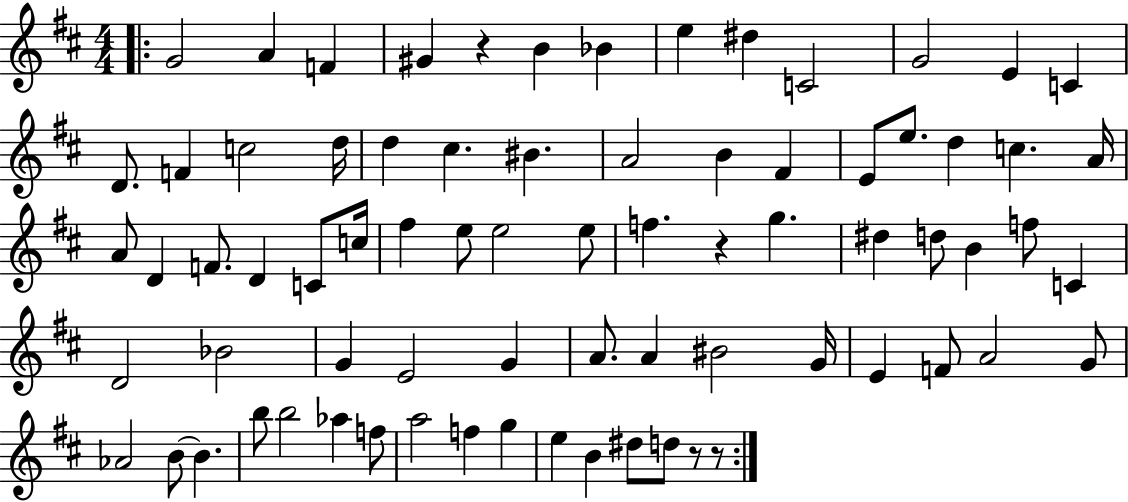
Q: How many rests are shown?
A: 4